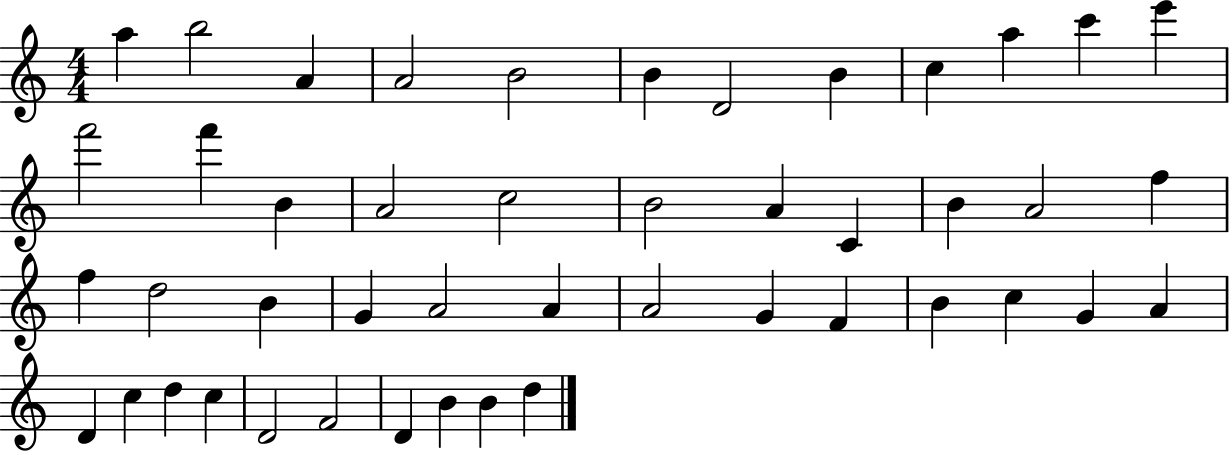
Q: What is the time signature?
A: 4/4